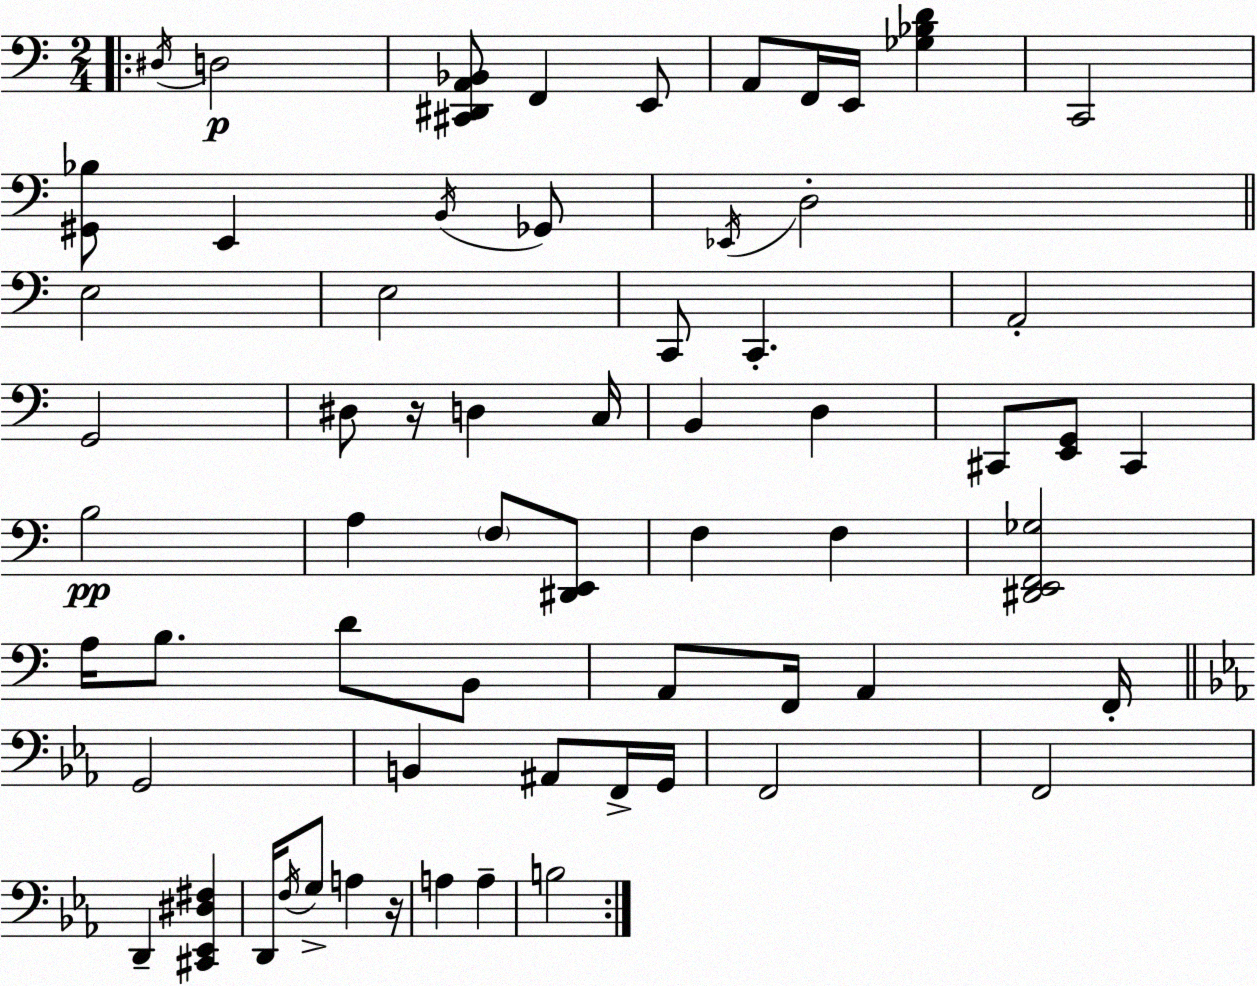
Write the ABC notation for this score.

X:1
T:
M:2/4
L:1/8
K:Am clef=bass
|: {/^D,/2} !p!=D,4 | [^C,,^D,,A,,_B,,] F,,2 E,, | A,, F,,/2 E,,/2 [_G,_B,D]2 | C,,4 |
[^G,,_B,] E,,2 {/=B,,/2} _G,, | {/_E,,/2} .D,4 ||
K:C clef=bass
E,4 | E,4 | C,, .C,,3 | .A,,4 |
G,,4 | ^D, z/2 =D,2 C,/2 | B,,2 D,2 | ^C,, [E,,G,,] ^C,,2 |
!pp!B,4 | A,2 F, [^D,,E,,] | F,2 F,2 | [^D,,E,,F,,_G,]4 |
A,/2 B,3/2 D B,, | A,, F,,/2 A,,2 .F,,/2 ||
K:Eb clef=bass
G,,4 | =B,,2 ^A,, !accent!F,,/2 G,,/2 | F,,4 | F,,4 |
!tenuto!D,,2 [^C,,E,,^D,^F,]2 | D,,/2 {/F,/2} !accent!G, =A,2 z/2 | =A,2 !tenuto!=A,2 | =B,4 :|